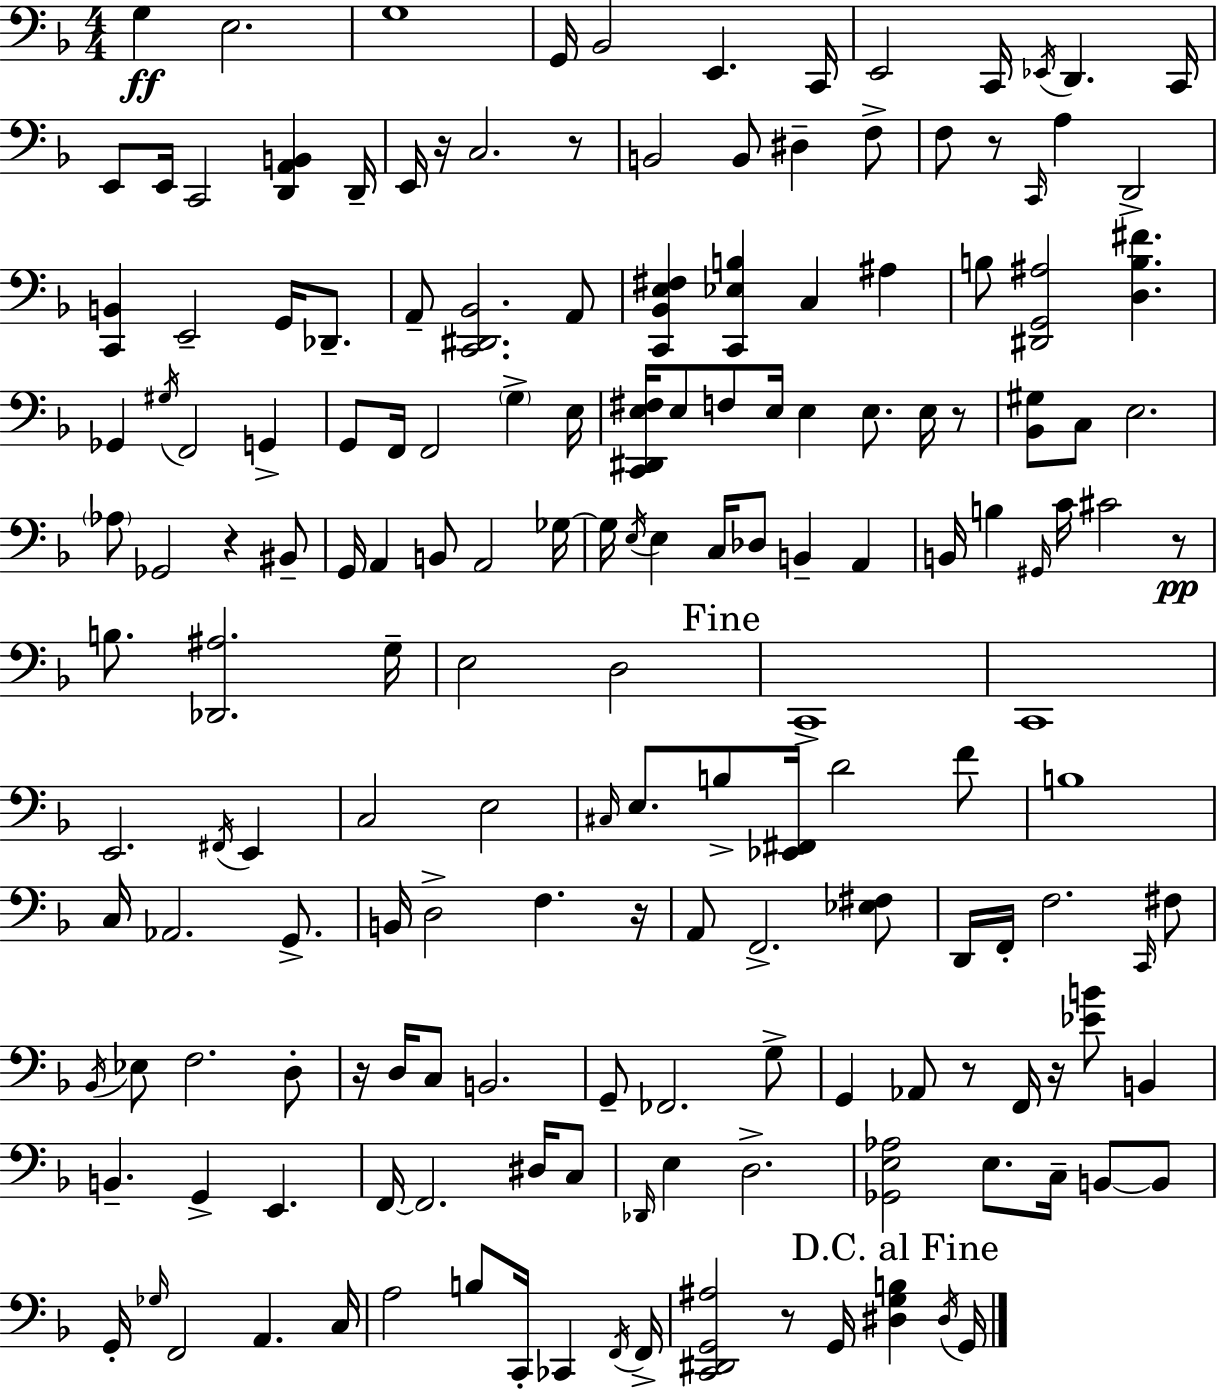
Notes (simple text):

G3/q E3/h. G3/w G2/s Bb2/h E2/q. C2/s E2/h C2/s {Eb2/s} D2/q. C2/s E2/e E2/s C2/h [D2,A2,B2]/q D2/s E2/s R/s C3/h. R/e B2/h B2/e D#3/q F3/e F3/e R/e {C2/s} A3/q D2/h [C2,B2]/q E2/h G2/s Db2/e. A2/e [C2,D#2,Bb2]/h. A2/e [C2,Bb2,E3,F#3]/q [C2,Eb3,B3]/q C3/q A#3/q B3/e [D#2,G2,A#3]/h [D3,B3,F#4]/q. Gb2/q {G#3/s} F2/h G2/q G2/e F2/s F2/h G3/q E3/s [C2,D#2,E3,F#3]/s E3/e F3/e E3/s E3/q E3/e. E3/s R/e [Bb2,G#3]/e C3/e E3/h. Ab3/e Gb2/h R/q B#2/e G2/s A2/q B2/e A2/h Gb3/s Gb3/s {E3/s} E3/q C3/s Db3/e B2/q A2/q B2/s B3/q {G#2/s} C4/s C#4/h R/e B3/e. [Db2,A#3]/h. G3/s E3/h D3/h C2/w C2/w E2/h. {F#2/s} E2/q C3/h E3/h {C#3/s} E3/e. B3/e [Eb2,F#2]/s D4/h F4/e B3/w C3/s Ab2/h. G2/e. B2/s D3/h F3/q. R/s A2/e F2/h. [Eb3,F#3]/e D2/s F2/s F3/h. {C2/s} F#3/e {Bb2/s} Eb3/e F3/h. D3/e R/s D3/s C3/e B2/h. G2/e Fb2/h. G3/e G2/q Ab2/e R/e F2/s R/s [Eb4,B4]/e B2/q B2/q. G2/q E2/q. F2/s F2/h. D#3/s C3/e {Db2/s} E3/q D3/h. [Gb2,E3,Ab3]/h E3/e. C3/s B2/e B2/e G2/s {Gb3/s} F2/h A2/q. C3/s A3/h B3/e C2/s Cb2/q {F2/s} F2/s [C2,D#2,G2,A#3]/h R/e G2/s [D#3,G3,B3]/q {D#3/s} G2/s